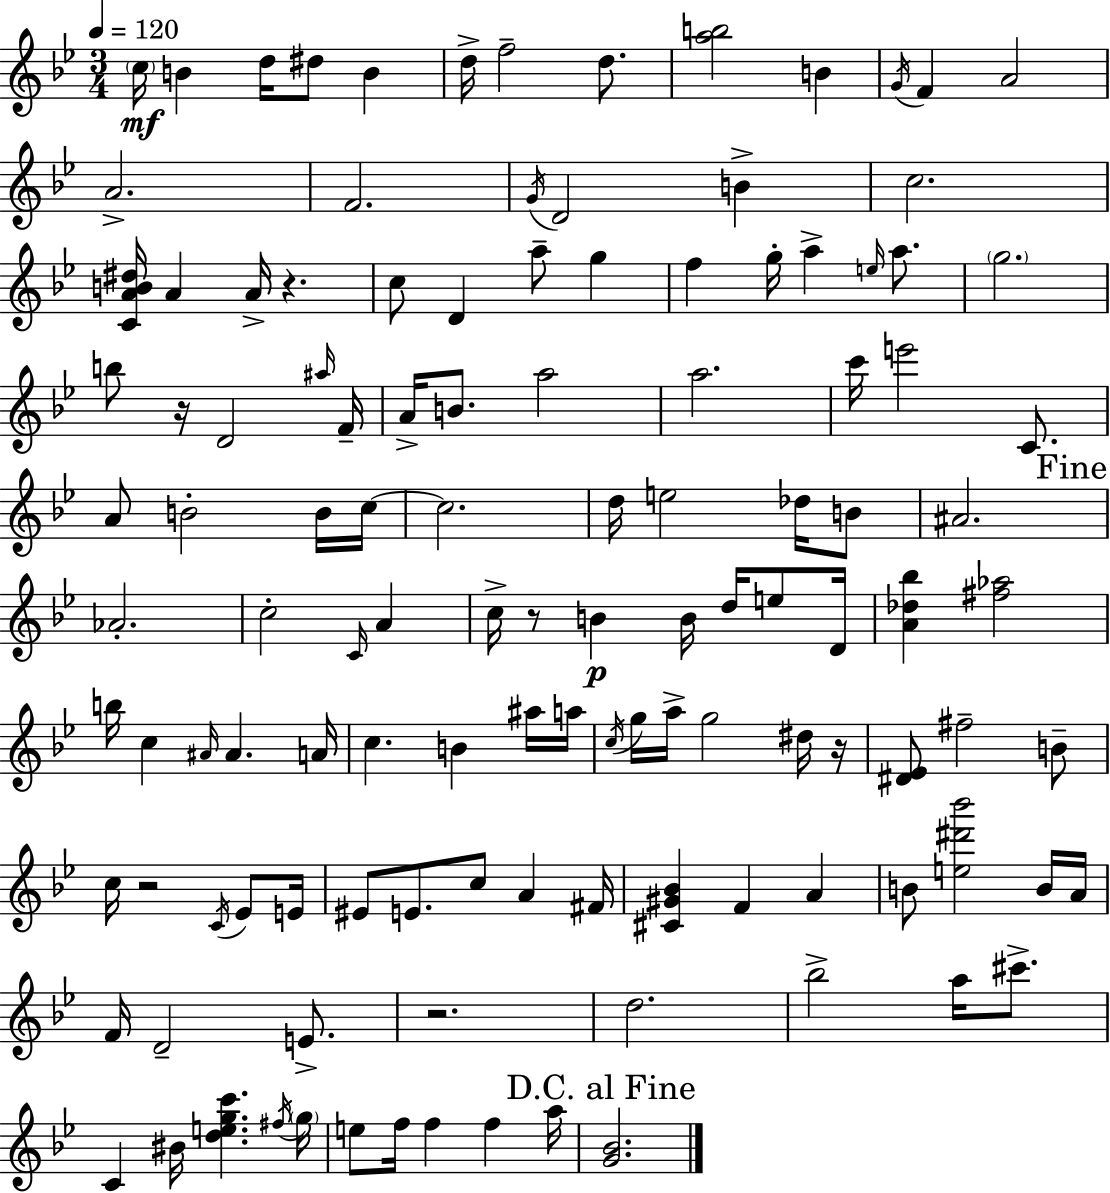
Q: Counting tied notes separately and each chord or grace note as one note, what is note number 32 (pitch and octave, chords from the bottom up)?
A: G5